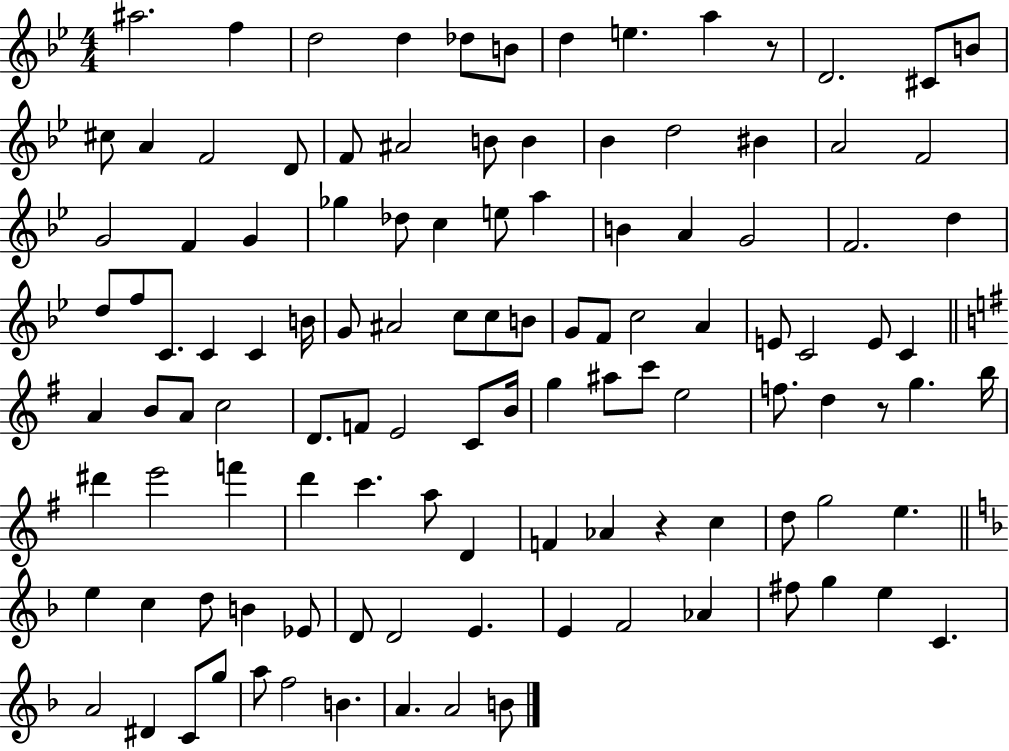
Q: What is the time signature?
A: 4/4